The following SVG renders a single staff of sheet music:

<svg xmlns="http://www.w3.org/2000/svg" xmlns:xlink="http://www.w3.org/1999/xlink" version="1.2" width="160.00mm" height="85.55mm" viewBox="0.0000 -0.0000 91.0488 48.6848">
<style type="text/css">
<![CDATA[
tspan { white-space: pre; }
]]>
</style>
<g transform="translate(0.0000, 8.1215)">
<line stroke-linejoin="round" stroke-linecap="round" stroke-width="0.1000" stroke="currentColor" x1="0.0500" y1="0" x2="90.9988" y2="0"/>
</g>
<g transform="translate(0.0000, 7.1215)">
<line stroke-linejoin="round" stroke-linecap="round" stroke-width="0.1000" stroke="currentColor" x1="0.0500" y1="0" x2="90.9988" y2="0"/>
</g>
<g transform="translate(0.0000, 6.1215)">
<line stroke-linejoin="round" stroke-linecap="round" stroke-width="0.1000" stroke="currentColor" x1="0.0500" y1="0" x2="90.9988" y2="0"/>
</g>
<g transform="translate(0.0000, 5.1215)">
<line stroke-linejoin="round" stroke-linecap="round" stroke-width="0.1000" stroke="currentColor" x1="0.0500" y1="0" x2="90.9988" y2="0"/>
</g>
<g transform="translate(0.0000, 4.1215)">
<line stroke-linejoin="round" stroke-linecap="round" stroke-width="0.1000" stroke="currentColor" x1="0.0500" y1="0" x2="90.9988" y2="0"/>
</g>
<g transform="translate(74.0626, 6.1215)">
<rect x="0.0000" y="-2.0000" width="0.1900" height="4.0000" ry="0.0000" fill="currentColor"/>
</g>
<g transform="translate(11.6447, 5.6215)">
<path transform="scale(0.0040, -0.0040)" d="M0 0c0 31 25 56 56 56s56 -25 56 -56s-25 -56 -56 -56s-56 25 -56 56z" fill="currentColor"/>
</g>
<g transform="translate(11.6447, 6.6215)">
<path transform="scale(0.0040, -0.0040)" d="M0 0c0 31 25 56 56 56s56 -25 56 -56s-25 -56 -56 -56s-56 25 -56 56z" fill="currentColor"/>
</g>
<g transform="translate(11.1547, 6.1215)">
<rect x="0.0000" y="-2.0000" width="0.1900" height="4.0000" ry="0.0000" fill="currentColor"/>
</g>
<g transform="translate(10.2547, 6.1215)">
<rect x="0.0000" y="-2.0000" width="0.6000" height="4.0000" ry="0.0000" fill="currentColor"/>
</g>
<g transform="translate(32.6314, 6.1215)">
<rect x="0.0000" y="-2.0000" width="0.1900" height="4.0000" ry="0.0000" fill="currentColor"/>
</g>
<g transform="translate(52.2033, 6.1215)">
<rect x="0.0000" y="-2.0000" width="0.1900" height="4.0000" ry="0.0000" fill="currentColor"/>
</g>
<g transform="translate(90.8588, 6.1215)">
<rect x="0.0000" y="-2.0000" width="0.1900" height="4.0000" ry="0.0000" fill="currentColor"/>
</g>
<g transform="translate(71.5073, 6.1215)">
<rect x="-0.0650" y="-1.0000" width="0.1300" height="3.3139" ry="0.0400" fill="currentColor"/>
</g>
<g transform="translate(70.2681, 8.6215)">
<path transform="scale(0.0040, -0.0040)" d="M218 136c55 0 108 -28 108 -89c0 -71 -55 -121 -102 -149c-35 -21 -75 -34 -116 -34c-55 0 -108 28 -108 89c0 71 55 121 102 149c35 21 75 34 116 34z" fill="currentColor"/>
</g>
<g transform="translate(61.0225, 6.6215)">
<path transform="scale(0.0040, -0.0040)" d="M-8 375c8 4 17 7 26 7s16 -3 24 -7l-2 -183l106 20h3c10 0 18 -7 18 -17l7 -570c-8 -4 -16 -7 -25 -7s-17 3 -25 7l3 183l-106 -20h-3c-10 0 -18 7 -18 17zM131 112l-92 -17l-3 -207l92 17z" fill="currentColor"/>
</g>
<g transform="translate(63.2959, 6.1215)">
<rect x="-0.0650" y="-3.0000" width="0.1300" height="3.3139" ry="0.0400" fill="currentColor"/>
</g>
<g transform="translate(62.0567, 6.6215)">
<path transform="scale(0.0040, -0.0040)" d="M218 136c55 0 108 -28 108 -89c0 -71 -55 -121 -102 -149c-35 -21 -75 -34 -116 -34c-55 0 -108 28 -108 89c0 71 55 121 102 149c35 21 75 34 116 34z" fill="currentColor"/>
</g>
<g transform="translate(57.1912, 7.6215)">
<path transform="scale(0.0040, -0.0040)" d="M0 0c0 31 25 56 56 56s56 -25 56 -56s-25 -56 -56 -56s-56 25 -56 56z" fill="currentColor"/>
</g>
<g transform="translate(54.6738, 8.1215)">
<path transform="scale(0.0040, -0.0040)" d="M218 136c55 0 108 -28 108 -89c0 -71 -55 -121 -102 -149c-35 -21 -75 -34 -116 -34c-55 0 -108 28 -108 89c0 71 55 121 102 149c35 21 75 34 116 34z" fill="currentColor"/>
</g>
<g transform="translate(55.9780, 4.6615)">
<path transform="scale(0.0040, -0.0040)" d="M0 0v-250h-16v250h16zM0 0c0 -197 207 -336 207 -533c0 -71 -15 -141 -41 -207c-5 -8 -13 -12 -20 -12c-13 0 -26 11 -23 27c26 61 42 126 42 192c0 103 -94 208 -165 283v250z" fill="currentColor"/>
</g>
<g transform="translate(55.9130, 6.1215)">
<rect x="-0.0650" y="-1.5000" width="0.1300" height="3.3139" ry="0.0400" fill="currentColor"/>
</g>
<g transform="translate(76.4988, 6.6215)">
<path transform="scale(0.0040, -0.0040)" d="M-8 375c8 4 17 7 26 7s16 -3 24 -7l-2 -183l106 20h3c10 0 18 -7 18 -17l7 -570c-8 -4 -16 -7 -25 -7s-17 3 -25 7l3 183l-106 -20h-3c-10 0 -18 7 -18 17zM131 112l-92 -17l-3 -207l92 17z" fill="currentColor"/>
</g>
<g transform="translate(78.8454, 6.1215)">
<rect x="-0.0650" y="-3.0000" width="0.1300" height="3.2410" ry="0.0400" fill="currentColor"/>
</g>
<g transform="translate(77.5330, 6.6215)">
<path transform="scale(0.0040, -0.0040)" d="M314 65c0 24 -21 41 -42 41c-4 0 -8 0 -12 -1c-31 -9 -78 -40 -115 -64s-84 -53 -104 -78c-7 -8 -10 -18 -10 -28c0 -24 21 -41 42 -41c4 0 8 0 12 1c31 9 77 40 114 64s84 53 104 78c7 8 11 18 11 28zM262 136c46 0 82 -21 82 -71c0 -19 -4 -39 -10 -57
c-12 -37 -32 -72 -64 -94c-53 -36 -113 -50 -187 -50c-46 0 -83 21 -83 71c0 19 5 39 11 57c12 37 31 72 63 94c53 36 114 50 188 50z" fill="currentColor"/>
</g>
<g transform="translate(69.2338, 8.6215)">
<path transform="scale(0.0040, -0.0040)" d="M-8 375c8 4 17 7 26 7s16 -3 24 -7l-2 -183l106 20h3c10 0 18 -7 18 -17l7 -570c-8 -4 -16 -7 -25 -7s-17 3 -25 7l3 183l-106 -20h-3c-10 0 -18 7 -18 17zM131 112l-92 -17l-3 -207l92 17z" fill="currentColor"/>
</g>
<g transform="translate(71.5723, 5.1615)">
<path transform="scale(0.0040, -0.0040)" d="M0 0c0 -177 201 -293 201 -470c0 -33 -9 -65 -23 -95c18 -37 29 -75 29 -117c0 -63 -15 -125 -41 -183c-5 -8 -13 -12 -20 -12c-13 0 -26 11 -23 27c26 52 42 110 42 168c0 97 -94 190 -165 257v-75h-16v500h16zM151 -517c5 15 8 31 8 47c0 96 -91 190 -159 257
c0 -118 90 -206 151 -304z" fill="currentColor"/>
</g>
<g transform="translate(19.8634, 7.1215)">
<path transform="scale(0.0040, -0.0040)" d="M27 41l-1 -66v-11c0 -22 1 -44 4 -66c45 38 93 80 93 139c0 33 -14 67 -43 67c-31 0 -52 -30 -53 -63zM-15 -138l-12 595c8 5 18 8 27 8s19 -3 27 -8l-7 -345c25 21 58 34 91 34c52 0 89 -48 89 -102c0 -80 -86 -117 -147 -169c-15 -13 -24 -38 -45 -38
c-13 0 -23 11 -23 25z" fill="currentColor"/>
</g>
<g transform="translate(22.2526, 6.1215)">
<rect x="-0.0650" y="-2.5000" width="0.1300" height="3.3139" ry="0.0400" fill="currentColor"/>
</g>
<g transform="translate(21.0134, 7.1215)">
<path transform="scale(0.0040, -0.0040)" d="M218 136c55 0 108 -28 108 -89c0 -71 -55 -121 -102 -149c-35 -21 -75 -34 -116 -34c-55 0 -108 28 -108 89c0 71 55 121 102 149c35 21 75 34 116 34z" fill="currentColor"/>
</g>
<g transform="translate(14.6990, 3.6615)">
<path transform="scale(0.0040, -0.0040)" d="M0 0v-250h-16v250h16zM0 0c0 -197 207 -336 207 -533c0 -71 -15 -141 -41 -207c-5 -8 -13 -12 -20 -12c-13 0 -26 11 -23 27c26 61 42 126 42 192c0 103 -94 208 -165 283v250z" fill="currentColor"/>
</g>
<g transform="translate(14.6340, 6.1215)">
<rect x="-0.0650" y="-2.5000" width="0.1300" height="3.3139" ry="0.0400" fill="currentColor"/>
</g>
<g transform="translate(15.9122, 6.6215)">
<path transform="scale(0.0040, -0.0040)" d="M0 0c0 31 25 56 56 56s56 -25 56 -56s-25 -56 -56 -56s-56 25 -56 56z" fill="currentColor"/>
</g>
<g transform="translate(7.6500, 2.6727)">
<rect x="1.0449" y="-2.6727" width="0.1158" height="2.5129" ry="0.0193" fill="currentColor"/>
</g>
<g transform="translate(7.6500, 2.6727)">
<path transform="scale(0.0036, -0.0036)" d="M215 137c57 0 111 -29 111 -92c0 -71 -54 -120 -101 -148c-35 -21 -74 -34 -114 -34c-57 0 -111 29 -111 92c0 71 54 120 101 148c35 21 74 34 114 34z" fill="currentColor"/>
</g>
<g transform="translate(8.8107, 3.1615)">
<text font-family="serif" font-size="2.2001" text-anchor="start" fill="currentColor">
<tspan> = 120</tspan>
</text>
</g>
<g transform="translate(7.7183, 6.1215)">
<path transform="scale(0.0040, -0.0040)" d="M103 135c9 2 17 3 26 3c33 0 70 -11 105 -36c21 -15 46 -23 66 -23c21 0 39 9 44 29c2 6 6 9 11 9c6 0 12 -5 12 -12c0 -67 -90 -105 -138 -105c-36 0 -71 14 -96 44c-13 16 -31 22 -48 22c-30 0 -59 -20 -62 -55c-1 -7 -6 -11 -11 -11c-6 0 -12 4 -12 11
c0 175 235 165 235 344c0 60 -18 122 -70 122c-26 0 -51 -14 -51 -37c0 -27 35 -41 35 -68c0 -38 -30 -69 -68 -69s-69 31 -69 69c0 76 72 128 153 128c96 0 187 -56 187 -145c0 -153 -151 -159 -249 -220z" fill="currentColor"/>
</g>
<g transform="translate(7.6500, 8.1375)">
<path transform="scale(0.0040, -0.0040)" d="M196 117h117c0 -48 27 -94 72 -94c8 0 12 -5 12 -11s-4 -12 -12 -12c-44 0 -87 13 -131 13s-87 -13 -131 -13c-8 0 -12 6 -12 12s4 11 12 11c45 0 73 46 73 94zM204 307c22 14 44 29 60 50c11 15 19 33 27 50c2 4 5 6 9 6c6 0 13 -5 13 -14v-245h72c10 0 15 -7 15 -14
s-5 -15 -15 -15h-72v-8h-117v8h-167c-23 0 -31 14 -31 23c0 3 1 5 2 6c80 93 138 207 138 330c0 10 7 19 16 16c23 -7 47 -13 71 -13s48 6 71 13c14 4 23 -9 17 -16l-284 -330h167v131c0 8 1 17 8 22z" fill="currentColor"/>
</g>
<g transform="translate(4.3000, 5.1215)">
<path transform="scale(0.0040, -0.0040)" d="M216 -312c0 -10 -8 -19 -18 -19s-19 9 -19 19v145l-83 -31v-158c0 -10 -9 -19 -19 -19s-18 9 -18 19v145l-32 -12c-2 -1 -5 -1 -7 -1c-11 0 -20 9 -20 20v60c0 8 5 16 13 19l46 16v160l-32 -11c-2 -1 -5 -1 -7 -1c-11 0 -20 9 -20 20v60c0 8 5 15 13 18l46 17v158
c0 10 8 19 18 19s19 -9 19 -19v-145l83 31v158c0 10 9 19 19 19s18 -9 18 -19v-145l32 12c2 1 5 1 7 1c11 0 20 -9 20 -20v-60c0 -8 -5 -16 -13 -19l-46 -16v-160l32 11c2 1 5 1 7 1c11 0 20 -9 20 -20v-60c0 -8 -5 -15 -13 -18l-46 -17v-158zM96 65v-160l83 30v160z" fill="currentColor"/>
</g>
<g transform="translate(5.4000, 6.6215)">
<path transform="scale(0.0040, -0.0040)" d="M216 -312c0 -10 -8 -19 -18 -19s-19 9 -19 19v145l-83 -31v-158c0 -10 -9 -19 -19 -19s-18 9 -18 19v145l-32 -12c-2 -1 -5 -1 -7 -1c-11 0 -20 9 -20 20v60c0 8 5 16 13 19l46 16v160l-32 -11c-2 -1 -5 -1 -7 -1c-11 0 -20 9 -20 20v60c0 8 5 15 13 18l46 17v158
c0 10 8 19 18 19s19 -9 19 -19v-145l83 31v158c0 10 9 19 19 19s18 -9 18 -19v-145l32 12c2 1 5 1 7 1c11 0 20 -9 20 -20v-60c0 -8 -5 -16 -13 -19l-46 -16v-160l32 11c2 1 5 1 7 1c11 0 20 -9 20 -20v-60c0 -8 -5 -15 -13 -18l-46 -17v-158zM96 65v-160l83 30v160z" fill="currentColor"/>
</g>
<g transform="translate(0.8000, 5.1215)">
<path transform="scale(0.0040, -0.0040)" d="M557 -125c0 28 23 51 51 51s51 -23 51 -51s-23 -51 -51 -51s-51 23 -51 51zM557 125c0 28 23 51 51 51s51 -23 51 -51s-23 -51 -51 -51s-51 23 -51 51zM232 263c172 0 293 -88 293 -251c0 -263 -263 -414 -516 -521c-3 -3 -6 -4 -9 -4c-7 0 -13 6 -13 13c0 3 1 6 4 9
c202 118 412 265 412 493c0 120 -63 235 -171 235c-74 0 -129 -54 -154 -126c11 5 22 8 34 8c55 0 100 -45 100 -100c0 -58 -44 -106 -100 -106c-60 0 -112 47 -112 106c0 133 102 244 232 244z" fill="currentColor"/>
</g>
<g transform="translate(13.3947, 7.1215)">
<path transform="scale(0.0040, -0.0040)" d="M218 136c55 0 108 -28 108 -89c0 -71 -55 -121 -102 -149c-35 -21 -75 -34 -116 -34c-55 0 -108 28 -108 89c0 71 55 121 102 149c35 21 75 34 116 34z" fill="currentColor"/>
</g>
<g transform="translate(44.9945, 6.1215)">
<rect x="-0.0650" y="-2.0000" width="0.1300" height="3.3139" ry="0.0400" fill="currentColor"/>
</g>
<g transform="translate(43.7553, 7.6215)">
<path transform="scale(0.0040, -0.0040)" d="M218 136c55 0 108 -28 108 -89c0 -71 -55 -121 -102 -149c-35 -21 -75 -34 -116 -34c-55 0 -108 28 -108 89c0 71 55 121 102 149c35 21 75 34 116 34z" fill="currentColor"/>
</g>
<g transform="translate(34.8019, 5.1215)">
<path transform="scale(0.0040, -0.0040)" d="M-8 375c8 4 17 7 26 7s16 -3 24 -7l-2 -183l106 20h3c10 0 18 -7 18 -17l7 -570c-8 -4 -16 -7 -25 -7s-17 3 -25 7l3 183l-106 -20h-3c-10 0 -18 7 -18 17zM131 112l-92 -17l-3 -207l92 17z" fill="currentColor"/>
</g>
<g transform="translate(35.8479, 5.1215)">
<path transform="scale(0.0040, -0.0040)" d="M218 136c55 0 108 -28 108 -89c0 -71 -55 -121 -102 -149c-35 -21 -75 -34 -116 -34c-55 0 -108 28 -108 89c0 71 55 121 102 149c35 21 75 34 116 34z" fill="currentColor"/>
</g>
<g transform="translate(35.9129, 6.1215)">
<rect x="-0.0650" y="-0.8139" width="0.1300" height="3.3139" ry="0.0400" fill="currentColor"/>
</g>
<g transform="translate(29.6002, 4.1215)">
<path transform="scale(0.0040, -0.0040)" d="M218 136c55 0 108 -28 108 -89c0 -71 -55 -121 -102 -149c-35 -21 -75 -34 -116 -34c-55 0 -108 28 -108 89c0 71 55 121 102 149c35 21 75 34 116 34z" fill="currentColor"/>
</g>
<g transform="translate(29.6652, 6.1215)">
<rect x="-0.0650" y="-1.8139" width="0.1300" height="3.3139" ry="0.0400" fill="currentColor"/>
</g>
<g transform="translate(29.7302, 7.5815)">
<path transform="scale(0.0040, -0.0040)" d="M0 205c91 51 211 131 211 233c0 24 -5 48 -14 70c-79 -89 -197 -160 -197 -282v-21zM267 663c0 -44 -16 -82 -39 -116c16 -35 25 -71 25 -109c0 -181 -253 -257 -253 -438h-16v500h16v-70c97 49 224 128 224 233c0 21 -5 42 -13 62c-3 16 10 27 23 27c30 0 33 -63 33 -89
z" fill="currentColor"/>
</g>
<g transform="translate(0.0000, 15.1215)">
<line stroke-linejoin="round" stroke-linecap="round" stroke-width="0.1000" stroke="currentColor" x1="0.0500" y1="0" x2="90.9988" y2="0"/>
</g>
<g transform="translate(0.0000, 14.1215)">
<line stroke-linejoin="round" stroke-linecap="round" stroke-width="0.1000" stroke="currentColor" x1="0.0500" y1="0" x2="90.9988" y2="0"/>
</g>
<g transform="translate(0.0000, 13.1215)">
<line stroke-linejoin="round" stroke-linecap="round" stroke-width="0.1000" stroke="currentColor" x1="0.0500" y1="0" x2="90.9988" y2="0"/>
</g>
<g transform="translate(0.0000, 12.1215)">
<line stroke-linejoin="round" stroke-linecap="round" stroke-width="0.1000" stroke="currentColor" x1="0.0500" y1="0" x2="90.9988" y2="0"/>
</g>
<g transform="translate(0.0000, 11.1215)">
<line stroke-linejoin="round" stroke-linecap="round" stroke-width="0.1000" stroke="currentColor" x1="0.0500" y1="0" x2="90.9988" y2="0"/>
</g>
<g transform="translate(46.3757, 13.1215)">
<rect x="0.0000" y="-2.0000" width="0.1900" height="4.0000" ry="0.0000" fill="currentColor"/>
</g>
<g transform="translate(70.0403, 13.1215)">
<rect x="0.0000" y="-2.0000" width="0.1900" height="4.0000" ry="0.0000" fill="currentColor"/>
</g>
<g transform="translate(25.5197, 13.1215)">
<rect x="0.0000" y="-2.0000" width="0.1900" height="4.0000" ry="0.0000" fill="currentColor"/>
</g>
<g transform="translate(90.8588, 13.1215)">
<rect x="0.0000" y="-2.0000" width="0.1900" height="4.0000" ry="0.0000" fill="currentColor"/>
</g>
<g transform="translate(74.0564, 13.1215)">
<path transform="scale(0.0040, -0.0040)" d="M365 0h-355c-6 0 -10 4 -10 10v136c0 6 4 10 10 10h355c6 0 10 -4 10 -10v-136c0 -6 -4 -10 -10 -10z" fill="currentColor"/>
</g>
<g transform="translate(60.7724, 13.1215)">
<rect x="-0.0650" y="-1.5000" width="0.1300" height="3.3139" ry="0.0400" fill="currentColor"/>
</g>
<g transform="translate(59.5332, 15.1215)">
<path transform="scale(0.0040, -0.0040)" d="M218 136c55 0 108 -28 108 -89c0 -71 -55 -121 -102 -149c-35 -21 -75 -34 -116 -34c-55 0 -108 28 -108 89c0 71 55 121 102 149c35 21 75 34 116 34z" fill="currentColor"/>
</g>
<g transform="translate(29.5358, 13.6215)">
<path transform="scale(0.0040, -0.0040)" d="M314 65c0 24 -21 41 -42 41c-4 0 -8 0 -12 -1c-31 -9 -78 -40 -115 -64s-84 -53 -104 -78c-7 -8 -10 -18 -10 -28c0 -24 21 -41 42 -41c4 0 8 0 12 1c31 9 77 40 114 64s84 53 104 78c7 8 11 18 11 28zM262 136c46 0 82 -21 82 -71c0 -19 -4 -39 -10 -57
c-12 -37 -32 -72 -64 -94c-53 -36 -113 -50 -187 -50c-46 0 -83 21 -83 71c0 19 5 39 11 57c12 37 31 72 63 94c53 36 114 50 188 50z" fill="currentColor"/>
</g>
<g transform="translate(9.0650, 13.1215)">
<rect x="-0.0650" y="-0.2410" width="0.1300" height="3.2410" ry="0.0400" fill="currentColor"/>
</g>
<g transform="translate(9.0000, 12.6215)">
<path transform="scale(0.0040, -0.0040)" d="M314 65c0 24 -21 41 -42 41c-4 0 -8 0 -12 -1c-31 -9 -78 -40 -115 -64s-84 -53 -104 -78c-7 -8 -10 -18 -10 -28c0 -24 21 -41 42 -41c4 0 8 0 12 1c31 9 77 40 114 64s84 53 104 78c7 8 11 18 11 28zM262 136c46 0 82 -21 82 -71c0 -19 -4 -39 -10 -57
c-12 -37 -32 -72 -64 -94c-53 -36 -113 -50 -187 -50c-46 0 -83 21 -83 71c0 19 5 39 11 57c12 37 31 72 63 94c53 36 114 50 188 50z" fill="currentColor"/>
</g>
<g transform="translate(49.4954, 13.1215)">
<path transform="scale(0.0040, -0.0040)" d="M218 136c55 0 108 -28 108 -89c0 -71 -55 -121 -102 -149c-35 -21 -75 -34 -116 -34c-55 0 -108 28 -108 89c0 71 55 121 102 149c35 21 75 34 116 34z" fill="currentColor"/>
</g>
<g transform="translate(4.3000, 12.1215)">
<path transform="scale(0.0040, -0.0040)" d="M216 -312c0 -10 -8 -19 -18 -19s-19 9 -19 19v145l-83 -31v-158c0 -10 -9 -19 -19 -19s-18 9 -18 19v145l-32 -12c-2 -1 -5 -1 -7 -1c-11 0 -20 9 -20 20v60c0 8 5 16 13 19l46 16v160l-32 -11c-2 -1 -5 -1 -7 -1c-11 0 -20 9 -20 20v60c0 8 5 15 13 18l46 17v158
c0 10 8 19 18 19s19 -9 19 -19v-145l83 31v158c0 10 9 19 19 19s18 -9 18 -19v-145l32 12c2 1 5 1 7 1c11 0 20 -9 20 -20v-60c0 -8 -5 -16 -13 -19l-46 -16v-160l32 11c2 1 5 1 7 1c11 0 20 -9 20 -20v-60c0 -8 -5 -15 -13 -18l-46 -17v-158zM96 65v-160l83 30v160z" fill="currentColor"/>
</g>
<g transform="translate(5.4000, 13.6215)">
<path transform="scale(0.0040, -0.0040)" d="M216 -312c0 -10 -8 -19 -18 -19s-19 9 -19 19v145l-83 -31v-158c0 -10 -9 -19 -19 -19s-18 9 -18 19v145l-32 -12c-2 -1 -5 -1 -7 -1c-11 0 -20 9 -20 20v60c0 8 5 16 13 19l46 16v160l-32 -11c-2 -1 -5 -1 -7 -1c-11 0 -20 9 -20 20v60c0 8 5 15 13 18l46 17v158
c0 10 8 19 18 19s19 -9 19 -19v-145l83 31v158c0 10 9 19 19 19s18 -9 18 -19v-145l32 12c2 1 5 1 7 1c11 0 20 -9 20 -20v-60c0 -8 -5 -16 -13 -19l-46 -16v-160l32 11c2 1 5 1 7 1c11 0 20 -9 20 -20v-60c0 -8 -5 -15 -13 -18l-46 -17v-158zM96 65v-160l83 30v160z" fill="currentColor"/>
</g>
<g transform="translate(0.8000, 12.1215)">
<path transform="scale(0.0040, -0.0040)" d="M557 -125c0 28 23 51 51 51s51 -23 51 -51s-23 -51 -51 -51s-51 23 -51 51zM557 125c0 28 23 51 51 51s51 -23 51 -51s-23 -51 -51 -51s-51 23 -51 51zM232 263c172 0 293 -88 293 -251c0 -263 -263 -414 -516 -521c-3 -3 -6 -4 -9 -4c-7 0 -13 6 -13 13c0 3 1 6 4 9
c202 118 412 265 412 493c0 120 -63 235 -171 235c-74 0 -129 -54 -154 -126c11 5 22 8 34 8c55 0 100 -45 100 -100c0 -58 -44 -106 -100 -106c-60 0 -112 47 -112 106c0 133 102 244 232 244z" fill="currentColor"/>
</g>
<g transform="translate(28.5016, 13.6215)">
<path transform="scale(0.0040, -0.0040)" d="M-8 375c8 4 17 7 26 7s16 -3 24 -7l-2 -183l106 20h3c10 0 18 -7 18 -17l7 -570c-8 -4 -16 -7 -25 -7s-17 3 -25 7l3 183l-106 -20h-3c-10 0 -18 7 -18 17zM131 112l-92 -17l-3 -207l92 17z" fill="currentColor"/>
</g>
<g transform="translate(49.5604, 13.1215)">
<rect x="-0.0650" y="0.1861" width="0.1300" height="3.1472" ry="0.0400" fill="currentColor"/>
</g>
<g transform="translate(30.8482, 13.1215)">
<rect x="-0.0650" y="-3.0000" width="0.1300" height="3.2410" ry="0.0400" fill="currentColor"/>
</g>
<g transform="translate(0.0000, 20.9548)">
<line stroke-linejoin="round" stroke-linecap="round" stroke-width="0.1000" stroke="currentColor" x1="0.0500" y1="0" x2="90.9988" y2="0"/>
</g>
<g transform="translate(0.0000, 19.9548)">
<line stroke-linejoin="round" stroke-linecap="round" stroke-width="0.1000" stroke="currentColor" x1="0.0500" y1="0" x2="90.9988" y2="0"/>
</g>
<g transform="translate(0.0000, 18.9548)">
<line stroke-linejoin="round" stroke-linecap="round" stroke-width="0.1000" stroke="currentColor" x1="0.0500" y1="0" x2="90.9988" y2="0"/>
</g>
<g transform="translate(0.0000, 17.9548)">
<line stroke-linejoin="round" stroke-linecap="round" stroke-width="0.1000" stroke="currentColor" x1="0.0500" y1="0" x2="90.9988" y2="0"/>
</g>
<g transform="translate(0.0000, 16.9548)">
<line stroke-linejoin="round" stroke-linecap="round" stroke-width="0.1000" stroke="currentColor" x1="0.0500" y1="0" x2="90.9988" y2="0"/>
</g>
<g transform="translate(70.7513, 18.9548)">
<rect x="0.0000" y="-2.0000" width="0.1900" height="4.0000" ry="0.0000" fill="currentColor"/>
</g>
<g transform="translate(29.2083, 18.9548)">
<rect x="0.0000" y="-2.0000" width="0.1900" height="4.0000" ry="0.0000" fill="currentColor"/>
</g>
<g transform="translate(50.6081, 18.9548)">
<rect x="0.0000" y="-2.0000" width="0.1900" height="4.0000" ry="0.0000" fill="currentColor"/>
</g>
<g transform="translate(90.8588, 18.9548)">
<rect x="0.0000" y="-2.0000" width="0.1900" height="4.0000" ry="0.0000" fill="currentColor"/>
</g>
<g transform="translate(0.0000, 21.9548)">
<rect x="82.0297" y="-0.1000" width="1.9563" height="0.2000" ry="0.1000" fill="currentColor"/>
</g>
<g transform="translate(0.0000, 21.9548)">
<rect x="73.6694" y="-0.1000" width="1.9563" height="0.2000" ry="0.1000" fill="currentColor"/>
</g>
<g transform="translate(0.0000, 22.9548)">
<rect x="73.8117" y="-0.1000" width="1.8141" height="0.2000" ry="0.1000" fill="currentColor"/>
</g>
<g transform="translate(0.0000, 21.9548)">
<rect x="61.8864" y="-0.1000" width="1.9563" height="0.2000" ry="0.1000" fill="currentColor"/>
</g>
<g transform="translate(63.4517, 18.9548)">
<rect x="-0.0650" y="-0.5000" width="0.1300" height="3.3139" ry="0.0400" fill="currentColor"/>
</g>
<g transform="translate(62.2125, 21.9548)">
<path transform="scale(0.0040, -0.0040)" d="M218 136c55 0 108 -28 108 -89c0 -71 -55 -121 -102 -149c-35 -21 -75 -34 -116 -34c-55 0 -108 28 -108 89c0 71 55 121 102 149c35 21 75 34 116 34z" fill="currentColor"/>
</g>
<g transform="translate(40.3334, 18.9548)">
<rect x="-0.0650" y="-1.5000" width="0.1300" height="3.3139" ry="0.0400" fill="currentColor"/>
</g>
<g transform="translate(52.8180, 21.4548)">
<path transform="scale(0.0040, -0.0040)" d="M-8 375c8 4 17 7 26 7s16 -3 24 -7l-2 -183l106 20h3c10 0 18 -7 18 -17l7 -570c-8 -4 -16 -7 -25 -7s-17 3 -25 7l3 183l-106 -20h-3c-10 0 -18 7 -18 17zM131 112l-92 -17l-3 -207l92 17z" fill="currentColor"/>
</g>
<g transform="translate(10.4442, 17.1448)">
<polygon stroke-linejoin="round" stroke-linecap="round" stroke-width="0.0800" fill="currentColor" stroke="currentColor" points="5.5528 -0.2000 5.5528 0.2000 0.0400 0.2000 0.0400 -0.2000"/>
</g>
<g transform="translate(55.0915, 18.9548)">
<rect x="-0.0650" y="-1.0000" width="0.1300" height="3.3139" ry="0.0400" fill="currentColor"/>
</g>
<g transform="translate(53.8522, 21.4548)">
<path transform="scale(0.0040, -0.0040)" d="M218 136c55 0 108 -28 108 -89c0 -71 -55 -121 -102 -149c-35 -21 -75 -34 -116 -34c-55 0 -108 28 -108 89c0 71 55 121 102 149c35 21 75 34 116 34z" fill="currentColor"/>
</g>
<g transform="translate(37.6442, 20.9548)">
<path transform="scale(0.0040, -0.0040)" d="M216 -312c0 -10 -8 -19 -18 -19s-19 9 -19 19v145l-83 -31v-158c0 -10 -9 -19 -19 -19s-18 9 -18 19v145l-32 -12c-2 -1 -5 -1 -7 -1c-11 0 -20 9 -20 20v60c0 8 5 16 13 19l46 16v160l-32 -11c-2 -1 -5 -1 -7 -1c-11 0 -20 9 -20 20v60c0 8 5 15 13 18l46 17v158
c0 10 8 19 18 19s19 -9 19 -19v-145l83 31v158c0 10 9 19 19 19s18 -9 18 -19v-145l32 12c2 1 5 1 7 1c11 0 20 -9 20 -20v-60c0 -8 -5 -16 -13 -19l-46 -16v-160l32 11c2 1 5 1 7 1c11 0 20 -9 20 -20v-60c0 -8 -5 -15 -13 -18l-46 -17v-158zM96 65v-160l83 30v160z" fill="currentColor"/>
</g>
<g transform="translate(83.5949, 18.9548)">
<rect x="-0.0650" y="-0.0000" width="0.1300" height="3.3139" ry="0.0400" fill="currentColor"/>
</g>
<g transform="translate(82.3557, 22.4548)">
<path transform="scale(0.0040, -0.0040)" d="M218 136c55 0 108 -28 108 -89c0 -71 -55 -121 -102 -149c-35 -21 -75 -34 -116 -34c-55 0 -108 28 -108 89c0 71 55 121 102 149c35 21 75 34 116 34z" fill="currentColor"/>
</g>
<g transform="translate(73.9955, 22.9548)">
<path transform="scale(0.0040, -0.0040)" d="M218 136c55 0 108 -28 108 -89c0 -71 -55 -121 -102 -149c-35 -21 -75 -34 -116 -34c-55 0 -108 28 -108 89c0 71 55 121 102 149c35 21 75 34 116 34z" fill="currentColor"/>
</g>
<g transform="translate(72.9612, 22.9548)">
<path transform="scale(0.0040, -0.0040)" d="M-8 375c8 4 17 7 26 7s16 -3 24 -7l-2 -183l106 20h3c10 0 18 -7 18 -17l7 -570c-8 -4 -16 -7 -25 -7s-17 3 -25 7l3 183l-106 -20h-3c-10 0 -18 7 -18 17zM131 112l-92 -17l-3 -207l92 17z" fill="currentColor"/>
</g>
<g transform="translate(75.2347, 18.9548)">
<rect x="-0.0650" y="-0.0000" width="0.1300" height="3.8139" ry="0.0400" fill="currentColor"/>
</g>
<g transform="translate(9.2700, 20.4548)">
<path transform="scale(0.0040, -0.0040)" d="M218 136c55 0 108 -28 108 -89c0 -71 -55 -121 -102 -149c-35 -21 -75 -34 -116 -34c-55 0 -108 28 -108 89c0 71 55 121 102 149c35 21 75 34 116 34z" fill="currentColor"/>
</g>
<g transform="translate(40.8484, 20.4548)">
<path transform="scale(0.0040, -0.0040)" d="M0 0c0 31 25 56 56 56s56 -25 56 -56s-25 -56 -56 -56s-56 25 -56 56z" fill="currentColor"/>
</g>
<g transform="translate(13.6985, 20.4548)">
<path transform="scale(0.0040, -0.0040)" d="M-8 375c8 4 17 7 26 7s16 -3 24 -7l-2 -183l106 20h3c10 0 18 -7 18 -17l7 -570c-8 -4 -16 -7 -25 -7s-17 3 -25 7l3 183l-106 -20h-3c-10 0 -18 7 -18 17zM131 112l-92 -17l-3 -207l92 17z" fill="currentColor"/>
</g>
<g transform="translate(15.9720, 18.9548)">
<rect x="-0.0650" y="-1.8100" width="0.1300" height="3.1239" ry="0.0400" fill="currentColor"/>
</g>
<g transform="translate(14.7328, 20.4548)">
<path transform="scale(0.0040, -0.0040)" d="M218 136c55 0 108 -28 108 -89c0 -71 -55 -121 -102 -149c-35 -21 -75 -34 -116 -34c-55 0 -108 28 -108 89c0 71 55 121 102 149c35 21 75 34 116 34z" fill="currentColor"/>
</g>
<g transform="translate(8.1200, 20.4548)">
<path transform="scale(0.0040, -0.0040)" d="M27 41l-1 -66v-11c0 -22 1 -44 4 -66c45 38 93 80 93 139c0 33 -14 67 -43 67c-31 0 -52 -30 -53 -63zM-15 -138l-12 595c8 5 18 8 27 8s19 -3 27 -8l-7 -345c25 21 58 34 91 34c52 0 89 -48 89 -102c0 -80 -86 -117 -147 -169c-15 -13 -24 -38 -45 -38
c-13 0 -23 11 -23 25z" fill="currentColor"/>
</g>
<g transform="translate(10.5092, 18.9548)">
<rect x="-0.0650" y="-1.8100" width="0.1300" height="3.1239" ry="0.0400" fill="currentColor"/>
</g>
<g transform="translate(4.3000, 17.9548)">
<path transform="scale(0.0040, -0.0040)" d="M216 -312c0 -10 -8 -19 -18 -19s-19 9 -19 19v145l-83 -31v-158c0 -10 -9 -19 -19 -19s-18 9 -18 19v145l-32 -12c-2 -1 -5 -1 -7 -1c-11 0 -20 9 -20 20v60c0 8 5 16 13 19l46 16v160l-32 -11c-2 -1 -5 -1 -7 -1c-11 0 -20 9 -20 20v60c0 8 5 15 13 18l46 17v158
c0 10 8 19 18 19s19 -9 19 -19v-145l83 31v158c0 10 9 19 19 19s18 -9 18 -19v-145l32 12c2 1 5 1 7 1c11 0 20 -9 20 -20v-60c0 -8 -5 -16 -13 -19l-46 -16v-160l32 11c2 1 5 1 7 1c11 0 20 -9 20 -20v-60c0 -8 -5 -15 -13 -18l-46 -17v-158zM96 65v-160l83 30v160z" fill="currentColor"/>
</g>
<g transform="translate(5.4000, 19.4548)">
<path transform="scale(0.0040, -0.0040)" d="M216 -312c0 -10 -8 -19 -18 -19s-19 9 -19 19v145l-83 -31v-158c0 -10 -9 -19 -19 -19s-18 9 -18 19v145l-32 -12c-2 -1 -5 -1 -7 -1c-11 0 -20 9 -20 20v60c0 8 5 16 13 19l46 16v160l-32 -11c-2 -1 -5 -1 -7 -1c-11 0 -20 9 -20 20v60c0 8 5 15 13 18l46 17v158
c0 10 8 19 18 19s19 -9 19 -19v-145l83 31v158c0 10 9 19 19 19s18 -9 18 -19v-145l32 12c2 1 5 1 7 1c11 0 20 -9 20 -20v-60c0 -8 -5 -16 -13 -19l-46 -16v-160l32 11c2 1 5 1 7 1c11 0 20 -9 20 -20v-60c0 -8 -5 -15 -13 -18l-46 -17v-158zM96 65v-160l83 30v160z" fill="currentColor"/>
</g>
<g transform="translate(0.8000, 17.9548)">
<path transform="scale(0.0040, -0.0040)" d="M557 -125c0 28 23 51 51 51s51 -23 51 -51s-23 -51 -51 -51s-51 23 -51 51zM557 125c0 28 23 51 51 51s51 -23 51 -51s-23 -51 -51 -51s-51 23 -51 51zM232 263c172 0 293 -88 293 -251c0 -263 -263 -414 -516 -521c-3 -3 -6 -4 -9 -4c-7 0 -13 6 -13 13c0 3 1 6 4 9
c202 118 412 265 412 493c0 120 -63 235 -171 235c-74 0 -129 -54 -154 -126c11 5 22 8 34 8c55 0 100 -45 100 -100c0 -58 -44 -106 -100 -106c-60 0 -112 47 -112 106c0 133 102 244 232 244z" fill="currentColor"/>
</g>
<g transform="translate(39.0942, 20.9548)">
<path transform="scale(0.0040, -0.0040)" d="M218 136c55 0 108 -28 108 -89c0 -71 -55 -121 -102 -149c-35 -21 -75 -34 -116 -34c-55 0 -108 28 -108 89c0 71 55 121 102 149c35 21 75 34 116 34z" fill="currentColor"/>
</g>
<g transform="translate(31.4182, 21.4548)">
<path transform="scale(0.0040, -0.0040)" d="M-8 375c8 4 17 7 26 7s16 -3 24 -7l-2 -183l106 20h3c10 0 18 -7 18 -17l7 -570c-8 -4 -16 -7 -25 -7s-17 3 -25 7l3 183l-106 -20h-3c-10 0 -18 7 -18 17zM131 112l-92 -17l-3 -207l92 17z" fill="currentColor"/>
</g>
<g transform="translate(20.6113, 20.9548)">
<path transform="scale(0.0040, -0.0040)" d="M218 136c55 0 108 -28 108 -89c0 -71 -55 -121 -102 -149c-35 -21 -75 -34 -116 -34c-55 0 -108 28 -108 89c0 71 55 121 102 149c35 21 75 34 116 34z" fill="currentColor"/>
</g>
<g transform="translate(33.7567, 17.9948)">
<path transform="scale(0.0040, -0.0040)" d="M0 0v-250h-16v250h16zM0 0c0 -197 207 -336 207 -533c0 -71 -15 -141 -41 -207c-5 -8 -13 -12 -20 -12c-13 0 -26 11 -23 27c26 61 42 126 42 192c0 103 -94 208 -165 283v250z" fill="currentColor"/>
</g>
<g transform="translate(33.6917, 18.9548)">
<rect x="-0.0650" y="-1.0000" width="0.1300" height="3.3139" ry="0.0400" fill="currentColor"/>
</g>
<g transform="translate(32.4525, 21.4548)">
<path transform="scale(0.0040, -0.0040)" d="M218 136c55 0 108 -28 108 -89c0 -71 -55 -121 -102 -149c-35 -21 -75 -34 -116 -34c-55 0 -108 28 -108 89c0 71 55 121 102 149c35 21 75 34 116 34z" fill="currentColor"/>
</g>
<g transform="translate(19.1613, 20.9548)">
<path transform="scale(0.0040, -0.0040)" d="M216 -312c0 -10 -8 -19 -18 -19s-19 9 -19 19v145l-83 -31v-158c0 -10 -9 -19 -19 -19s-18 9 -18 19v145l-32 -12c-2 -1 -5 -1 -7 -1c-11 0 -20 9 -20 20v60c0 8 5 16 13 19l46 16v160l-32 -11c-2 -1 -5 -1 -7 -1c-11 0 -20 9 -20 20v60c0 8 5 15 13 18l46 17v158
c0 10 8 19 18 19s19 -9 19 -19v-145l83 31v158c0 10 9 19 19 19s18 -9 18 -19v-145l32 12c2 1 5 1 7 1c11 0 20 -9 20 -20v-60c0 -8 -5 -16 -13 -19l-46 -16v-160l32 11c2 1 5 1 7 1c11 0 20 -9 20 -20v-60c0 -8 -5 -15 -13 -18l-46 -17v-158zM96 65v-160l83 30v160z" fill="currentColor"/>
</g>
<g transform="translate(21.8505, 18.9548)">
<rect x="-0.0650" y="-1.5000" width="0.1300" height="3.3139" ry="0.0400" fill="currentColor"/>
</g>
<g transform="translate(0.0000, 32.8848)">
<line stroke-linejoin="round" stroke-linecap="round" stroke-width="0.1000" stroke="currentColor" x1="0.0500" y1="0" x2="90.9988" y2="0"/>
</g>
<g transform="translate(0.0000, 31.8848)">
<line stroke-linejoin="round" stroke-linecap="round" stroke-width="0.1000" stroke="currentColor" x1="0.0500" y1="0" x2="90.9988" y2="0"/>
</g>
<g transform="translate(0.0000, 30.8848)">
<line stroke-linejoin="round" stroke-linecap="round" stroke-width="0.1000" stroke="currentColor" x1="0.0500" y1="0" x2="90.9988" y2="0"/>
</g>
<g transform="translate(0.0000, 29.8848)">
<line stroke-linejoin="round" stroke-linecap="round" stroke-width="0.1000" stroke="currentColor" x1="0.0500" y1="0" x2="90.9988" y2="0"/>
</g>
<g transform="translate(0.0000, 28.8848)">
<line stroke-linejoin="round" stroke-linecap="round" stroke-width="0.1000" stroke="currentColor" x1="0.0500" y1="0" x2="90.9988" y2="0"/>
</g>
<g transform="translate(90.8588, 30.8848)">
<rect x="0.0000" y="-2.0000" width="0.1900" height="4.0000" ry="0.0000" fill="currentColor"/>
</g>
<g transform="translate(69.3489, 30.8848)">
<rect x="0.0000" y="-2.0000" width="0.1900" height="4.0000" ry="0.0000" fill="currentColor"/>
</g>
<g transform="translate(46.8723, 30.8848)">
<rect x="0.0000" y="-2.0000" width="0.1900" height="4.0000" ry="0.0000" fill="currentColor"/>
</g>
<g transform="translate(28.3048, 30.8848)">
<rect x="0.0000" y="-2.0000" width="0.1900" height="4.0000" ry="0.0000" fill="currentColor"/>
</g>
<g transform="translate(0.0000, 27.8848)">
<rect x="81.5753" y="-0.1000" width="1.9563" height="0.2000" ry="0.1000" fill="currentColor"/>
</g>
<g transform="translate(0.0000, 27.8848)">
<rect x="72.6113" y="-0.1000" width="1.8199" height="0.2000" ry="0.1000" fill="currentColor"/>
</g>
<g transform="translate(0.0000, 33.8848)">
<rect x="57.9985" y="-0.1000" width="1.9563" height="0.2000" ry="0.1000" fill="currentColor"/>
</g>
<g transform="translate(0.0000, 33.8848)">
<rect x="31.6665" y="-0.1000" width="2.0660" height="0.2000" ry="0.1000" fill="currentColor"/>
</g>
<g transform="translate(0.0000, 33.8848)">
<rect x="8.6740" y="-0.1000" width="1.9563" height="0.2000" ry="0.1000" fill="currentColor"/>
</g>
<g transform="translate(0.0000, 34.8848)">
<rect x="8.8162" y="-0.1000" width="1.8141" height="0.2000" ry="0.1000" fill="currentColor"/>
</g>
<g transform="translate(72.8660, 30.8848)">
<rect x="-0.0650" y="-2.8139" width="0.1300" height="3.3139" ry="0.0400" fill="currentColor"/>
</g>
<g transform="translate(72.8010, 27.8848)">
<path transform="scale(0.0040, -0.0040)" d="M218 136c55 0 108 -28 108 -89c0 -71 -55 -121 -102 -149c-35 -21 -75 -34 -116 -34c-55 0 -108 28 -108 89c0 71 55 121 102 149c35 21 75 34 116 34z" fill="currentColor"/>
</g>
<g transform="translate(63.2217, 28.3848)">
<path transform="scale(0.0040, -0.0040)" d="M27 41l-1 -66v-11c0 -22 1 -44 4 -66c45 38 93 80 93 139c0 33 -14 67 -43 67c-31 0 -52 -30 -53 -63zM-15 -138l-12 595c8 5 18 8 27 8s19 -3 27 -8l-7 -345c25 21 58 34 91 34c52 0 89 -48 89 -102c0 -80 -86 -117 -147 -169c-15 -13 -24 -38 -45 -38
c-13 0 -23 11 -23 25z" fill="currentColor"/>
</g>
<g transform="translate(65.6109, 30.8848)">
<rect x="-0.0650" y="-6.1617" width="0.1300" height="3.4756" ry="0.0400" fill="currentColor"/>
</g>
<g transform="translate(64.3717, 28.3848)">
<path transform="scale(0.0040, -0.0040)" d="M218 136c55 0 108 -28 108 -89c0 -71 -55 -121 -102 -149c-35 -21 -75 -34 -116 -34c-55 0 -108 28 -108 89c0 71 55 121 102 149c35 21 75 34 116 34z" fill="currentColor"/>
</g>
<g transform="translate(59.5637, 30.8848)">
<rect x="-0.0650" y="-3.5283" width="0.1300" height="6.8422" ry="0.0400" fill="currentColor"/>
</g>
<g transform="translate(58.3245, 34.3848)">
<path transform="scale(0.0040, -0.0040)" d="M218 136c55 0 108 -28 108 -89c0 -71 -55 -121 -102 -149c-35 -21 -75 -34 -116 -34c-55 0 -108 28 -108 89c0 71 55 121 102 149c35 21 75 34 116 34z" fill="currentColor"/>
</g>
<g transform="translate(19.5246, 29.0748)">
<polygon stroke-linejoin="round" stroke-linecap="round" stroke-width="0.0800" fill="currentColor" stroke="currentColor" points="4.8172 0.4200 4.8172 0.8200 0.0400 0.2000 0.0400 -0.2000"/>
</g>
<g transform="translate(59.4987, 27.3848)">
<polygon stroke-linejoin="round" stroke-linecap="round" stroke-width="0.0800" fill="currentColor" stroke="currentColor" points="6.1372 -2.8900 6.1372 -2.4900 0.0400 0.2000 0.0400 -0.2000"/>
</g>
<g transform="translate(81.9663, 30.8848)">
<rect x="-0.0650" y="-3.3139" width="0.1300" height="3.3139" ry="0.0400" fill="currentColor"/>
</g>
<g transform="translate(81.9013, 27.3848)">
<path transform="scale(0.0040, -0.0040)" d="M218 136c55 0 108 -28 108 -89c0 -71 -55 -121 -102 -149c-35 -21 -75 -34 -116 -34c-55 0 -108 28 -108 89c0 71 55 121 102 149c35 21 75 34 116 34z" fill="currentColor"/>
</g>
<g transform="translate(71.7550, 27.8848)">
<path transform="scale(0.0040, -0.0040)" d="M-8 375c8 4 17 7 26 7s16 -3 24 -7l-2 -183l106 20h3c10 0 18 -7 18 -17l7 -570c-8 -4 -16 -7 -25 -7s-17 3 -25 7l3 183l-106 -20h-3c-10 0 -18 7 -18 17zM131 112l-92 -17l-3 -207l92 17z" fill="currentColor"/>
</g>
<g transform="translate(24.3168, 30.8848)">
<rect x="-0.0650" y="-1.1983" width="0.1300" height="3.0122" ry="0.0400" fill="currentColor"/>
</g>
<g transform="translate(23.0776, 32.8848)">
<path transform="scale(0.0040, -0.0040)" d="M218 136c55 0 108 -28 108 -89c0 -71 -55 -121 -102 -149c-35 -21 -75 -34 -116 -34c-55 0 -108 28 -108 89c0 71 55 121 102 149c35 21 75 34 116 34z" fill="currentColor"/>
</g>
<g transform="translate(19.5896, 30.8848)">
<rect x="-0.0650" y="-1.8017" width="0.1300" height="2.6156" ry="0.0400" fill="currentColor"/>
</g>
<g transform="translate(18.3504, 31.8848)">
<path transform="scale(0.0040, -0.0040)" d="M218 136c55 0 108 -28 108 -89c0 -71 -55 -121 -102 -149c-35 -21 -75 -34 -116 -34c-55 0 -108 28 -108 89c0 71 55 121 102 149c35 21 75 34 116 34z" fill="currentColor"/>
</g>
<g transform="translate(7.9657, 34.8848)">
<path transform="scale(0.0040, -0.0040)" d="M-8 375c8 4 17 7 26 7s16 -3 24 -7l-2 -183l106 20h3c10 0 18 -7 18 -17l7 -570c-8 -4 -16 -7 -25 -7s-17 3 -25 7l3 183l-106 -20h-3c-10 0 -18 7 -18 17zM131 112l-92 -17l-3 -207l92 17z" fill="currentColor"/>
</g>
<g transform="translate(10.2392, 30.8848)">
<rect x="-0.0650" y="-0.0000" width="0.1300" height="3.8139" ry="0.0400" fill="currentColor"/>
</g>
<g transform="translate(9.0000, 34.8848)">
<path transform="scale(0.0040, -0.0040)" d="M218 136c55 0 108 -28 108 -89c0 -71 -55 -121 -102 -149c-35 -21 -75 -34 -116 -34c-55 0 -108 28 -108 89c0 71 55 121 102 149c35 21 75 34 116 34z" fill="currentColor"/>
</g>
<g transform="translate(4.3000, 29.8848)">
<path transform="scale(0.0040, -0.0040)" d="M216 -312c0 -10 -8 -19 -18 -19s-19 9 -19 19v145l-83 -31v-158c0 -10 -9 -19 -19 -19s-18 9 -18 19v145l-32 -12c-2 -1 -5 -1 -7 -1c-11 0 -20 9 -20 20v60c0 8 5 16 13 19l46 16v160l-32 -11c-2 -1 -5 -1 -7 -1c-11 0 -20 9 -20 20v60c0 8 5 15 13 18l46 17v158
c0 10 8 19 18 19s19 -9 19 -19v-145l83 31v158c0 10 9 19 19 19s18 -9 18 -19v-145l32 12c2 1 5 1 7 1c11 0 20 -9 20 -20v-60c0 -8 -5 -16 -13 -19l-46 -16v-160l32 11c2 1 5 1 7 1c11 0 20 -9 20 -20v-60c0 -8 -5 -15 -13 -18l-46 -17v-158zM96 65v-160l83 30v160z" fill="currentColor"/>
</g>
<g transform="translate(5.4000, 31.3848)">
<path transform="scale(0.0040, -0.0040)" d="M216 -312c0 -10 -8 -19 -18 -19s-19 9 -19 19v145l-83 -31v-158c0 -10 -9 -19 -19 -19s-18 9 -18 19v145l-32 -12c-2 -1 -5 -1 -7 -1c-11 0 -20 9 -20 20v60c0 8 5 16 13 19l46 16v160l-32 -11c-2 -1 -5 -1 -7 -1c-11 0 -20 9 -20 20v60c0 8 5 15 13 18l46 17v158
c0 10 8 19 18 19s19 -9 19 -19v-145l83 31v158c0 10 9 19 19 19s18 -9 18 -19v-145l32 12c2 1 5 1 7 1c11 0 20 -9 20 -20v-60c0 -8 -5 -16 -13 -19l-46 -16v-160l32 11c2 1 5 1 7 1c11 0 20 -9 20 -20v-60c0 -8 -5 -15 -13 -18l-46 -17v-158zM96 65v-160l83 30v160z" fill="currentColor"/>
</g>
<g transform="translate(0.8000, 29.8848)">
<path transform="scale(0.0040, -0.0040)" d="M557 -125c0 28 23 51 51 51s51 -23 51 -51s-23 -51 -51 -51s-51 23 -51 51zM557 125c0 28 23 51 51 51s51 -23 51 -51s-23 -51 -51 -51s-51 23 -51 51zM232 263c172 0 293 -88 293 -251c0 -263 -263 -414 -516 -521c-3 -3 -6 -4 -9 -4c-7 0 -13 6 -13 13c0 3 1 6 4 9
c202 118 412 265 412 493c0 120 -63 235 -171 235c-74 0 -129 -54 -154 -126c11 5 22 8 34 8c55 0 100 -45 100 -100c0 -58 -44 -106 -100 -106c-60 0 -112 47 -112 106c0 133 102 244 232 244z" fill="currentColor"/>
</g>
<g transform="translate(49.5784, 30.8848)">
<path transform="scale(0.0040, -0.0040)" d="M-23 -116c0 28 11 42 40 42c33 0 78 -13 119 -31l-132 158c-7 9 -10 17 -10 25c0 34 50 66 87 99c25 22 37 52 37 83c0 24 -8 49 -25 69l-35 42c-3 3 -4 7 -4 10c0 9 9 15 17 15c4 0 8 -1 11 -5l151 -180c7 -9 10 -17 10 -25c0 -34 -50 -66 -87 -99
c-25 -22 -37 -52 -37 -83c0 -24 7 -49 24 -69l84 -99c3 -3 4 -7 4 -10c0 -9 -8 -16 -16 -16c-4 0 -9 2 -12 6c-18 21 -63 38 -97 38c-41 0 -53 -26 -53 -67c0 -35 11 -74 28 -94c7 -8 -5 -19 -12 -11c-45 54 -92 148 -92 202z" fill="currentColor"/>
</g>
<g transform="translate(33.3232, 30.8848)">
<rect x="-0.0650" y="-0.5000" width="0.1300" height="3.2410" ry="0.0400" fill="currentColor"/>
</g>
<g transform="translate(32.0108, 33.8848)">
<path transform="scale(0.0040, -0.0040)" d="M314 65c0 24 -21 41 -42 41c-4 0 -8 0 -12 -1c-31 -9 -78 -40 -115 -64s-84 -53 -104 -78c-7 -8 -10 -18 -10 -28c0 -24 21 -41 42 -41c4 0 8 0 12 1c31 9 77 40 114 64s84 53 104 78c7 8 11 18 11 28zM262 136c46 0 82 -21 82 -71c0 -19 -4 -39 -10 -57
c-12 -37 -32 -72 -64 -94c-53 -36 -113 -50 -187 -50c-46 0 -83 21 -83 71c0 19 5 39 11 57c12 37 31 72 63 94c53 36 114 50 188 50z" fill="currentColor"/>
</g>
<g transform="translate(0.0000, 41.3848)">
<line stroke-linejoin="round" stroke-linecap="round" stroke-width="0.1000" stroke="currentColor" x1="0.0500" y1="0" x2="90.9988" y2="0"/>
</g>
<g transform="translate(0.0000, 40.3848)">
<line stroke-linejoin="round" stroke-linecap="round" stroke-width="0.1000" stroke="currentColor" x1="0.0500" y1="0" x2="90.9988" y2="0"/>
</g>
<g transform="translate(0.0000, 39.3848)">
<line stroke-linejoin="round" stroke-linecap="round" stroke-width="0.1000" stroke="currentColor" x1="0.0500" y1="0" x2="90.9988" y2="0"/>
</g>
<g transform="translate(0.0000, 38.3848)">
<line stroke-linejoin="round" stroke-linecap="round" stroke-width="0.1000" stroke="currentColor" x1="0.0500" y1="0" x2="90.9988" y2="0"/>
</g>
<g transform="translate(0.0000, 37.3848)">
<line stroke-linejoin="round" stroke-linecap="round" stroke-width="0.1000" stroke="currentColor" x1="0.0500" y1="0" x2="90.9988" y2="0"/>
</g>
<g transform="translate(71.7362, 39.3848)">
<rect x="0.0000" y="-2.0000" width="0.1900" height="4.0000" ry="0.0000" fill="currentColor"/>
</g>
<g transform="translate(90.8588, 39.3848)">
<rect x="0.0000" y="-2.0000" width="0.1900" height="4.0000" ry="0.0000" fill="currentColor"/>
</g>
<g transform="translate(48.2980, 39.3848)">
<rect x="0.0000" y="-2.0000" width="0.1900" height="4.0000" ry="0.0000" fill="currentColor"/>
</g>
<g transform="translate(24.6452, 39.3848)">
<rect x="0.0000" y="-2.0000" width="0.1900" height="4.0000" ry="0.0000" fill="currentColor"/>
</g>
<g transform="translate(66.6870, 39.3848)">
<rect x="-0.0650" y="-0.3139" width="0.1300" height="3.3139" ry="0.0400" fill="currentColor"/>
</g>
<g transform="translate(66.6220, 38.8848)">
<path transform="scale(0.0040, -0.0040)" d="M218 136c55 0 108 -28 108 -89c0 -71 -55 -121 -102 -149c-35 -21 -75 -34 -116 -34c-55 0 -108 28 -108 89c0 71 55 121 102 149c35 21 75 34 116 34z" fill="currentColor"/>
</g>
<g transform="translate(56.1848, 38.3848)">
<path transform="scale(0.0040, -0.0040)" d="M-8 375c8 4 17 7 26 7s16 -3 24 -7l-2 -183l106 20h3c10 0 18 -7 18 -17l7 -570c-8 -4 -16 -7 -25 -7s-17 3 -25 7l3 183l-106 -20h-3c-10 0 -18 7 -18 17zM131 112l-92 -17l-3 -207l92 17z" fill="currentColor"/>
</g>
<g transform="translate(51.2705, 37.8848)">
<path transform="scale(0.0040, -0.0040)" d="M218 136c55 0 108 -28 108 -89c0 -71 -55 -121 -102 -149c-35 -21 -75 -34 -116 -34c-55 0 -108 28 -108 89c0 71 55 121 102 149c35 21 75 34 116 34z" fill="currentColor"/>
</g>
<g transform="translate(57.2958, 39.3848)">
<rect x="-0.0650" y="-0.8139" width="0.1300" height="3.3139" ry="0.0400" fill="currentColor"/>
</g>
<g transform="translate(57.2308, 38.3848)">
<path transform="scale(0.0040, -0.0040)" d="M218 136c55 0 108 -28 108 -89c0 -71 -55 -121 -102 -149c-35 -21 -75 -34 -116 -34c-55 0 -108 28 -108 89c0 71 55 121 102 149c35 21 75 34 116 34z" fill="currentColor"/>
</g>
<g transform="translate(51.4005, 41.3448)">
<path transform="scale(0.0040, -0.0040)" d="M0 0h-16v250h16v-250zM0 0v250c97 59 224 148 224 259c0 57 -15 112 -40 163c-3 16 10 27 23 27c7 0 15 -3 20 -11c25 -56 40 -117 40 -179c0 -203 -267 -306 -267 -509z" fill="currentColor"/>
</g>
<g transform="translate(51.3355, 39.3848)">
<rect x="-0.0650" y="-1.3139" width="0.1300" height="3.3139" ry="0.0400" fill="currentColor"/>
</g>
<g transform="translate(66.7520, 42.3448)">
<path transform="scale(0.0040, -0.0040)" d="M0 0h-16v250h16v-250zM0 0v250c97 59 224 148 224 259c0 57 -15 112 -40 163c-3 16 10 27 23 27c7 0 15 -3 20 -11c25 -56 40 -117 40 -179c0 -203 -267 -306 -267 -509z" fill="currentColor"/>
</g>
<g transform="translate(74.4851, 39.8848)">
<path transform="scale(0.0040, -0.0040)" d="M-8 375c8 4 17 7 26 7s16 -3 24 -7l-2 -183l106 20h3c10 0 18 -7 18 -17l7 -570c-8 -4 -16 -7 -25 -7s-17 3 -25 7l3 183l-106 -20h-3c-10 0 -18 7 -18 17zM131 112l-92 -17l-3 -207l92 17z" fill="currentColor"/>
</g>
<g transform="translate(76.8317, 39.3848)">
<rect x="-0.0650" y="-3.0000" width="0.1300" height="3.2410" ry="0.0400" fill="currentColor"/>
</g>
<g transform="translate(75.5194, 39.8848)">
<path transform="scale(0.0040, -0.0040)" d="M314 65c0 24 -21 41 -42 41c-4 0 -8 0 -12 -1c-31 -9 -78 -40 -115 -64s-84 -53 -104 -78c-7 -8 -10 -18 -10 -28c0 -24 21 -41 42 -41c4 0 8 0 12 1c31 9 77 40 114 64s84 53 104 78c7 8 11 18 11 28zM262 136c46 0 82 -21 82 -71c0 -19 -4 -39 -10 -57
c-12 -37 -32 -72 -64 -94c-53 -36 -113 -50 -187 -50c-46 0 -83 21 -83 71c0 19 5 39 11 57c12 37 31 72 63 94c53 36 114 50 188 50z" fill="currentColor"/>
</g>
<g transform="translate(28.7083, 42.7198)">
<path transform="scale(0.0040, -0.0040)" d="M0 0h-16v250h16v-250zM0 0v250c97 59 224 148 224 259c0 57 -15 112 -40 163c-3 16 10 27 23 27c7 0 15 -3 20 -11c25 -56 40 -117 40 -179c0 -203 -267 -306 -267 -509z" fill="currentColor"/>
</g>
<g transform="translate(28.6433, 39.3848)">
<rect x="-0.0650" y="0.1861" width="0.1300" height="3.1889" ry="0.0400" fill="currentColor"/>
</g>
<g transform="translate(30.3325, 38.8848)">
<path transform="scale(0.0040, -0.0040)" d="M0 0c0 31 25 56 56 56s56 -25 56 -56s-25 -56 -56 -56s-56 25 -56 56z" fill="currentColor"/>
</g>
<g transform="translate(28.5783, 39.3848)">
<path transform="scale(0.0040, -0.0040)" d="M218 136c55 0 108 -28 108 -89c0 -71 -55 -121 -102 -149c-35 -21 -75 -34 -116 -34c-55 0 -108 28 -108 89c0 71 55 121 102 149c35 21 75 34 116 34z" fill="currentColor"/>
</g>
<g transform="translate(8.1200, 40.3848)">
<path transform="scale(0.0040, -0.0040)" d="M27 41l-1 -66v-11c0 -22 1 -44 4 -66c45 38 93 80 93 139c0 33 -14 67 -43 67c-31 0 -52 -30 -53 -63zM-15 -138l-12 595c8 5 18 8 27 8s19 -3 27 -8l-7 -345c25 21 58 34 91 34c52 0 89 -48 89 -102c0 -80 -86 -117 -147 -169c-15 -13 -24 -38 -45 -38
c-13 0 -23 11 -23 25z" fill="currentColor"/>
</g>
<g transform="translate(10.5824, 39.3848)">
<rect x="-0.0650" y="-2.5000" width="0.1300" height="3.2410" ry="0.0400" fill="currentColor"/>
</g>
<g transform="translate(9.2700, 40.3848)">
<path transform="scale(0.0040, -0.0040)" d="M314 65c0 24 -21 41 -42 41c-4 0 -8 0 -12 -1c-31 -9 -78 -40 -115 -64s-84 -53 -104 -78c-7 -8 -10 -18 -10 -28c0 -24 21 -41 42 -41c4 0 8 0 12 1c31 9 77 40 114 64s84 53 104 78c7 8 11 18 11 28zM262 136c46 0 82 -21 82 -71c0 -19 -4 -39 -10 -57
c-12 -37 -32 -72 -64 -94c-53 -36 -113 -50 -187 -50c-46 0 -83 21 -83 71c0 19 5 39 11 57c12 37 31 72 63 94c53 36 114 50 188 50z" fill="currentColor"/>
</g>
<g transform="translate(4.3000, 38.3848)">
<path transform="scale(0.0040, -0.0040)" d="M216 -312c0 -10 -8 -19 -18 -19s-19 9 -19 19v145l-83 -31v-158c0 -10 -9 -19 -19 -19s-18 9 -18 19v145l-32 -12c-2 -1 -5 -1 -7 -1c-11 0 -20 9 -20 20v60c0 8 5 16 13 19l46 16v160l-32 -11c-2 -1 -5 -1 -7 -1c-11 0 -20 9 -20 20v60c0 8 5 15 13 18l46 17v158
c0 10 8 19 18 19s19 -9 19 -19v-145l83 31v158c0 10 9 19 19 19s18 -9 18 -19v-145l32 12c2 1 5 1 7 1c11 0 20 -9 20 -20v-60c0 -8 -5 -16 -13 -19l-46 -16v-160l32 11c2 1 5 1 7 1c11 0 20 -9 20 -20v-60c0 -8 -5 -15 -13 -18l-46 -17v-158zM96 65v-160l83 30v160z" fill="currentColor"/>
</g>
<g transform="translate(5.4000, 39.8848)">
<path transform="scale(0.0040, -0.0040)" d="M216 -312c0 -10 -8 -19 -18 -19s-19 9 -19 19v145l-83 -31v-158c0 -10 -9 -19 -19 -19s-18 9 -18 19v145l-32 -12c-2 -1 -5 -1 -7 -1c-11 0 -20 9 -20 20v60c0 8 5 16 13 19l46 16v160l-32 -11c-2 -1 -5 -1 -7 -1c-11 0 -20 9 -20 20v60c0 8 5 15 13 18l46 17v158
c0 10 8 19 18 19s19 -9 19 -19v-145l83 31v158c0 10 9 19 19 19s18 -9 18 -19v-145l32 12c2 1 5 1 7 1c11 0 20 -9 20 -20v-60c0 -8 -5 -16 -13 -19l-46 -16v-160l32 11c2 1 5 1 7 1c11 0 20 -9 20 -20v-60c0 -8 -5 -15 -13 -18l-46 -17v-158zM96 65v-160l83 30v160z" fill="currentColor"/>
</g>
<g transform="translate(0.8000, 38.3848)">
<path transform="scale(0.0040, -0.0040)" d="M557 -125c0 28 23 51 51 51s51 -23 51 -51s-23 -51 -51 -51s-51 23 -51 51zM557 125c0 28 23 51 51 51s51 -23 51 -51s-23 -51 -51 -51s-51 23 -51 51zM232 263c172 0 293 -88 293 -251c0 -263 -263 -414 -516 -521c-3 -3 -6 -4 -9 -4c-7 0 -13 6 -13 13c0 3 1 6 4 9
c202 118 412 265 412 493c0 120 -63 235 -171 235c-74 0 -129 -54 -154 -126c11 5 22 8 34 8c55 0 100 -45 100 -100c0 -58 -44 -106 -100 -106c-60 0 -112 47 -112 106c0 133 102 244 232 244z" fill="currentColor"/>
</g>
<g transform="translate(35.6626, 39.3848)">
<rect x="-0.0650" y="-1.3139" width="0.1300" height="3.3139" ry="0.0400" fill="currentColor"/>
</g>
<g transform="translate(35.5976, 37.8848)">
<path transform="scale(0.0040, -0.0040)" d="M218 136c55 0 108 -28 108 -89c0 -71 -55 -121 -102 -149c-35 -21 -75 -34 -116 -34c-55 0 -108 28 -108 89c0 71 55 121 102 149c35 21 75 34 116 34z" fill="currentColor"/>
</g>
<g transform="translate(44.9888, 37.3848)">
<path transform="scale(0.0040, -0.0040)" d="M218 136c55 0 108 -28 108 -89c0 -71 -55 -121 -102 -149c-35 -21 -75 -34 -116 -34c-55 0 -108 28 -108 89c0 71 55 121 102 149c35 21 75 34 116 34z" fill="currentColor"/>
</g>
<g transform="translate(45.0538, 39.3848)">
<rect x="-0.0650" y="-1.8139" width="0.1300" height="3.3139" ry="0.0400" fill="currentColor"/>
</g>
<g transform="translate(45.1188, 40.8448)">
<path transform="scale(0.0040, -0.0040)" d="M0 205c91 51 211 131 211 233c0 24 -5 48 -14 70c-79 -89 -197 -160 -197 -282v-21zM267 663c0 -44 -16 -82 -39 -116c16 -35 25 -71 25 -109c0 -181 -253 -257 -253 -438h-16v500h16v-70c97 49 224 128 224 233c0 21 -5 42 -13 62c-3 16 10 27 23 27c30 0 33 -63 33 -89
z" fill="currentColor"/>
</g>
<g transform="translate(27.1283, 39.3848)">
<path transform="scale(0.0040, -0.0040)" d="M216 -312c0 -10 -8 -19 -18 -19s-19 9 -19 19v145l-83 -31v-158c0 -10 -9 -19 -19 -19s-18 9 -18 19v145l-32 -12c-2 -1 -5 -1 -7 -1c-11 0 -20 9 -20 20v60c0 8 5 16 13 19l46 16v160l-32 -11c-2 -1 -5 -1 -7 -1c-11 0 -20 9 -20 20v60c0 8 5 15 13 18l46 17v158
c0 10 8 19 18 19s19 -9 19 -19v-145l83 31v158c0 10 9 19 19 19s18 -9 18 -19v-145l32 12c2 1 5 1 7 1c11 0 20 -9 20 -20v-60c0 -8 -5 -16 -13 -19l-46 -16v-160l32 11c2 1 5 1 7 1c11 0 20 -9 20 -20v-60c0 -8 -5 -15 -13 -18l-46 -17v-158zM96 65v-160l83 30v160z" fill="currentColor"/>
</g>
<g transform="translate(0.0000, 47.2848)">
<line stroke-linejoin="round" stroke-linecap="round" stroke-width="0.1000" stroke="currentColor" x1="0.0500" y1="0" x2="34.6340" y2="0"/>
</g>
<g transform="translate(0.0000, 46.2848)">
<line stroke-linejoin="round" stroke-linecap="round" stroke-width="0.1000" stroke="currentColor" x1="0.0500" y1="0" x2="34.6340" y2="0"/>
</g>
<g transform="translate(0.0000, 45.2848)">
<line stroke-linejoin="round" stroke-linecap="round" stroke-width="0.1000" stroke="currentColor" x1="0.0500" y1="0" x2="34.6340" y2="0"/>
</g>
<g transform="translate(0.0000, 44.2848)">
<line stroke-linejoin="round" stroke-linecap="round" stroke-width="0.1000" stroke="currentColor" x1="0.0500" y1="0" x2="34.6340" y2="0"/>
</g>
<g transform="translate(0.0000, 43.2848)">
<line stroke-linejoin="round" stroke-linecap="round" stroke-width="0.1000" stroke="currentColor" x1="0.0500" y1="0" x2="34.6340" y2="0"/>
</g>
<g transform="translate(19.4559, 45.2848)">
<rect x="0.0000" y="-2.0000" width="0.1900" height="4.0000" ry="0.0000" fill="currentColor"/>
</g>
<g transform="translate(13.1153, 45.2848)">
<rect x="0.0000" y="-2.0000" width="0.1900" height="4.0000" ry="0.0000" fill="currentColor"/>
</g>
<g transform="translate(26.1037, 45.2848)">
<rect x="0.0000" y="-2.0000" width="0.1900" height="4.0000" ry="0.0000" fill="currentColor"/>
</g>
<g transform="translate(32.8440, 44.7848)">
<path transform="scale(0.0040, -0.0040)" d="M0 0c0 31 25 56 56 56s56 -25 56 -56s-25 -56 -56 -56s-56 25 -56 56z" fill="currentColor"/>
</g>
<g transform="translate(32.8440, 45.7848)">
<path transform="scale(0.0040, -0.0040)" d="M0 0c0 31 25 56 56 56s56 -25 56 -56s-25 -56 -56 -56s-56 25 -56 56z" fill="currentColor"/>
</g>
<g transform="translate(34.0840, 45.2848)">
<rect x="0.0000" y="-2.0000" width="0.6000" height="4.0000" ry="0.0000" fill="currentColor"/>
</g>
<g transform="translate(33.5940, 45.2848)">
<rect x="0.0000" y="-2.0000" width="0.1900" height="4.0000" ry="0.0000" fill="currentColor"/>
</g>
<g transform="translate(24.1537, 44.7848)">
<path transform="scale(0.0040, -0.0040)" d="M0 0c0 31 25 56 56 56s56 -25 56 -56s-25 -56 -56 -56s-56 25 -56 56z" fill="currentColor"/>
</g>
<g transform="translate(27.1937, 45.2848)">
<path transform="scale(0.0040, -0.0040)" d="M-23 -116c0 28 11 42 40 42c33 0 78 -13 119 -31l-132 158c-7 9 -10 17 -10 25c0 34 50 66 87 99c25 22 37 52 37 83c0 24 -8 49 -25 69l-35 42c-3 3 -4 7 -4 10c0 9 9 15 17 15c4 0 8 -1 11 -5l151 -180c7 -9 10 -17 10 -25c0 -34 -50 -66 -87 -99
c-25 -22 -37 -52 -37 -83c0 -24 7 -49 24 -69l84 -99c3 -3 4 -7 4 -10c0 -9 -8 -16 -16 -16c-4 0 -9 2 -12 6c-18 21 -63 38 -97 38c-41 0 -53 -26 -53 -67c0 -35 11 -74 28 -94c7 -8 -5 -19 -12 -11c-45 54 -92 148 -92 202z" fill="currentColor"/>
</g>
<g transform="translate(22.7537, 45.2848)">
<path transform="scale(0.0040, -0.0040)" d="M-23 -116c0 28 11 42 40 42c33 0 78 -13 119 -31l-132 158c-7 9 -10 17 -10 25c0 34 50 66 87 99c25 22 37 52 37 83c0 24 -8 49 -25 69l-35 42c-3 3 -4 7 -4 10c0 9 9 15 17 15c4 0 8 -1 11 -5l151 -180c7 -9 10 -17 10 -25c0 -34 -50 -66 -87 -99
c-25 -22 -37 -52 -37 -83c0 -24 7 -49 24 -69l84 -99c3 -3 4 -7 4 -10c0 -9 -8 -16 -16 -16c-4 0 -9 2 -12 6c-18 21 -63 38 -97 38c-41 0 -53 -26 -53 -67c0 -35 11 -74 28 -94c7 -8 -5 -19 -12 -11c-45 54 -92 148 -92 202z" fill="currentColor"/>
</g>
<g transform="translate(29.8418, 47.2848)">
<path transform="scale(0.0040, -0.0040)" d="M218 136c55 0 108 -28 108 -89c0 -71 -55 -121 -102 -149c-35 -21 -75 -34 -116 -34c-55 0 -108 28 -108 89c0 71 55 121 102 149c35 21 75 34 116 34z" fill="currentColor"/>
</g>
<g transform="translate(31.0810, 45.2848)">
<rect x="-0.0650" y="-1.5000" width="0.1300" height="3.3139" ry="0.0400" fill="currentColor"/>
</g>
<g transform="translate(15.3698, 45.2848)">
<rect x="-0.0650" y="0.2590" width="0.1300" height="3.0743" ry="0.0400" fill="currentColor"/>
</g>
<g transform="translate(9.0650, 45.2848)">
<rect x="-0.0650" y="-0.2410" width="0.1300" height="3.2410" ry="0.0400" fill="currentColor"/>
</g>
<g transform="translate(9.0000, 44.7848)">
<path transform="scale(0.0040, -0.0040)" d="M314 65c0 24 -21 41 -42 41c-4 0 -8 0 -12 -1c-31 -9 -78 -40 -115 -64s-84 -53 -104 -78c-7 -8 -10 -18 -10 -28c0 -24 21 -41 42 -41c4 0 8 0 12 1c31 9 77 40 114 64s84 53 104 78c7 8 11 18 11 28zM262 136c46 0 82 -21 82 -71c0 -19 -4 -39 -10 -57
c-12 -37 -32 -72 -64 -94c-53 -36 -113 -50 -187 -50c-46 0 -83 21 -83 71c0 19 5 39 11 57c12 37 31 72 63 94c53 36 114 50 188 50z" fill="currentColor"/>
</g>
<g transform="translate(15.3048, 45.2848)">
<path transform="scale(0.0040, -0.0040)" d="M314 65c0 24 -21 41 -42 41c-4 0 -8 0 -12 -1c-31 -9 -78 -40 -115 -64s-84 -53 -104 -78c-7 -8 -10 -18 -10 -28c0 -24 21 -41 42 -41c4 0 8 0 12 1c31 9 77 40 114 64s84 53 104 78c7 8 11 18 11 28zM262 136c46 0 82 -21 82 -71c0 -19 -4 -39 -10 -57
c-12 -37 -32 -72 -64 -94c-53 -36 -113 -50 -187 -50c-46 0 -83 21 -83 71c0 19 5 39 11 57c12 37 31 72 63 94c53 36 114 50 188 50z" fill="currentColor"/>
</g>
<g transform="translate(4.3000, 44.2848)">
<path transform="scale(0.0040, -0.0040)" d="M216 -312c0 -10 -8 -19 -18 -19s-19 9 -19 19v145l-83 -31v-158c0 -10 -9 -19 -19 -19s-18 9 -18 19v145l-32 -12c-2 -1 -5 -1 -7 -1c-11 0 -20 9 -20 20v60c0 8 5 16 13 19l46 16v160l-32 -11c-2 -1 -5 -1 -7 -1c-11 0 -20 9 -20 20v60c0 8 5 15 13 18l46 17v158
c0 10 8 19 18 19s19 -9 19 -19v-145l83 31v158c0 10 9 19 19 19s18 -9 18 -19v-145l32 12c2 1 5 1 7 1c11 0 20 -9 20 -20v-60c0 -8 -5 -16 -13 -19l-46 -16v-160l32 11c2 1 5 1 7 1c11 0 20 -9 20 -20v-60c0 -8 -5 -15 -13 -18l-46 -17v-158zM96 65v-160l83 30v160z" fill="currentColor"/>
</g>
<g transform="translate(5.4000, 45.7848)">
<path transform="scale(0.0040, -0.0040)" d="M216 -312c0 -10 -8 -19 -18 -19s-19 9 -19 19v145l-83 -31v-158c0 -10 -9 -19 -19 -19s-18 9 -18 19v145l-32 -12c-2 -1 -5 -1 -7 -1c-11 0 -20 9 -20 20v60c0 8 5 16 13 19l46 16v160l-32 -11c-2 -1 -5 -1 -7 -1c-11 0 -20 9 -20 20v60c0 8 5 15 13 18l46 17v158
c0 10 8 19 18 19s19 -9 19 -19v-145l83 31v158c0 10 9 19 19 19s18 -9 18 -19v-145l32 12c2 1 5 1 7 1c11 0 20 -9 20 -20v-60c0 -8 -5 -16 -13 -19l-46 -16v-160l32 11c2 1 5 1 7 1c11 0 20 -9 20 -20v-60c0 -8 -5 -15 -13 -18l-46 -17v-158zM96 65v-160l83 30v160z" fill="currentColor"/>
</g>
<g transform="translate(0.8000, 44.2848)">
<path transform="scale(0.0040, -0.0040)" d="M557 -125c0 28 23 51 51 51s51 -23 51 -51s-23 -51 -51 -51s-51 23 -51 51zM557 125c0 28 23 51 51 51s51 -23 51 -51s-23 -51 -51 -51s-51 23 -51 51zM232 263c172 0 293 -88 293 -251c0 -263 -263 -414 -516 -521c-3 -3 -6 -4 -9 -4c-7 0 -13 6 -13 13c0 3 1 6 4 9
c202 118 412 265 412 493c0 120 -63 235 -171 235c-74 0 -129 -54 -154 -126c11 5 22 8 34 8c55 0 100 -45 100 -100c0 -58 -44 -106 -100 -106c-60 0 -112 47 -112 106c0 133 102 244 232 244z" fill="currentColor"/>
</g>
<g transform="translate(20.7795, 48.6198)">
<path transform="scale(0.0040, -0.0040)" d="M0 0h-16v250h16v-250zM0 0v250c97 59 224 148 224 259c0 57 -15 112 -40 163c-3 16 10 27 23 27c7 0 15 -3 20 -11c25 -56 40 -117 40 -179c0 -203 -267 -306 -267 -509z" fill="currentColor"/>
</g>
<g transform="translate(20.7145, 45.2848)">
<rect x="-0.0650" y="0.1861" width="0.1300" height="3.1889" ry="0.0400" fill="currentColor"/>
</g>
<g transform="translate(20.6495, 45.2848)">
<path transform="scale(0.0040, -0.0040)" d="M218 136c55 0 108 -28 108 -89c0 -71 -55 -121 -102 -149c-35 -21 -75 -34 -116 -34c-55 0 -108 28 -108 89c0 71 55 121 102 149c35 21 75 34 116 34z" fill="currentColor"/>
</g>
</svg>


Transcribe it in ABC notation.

X:1
T:
M:2/4
L:1/8
Q:1/4=120
K:D clef=bass
|: B,,3/2 _B,,2 A,/2 | =F,2 A,,2 | G,,3/2 =C,2 =F,,/2 | =C,4 |
E,4 | =C,4 | D,2 G,,2 | z4 |
_A,, =A,, ^G,,2 | =F,, ^G,,3 | =F,,2 E,,2 | =C,,2 D,,2 |
=C,,2 B,, G,, | E,,4 | z2 D,, _B, | =C2 D2 |
_B,,4 | ^D,3/2 G,2 A,/2 | G, =F,2 E, | =C,4 |
E,4 | D,4 | D, z3 | z2 G,,2 :|